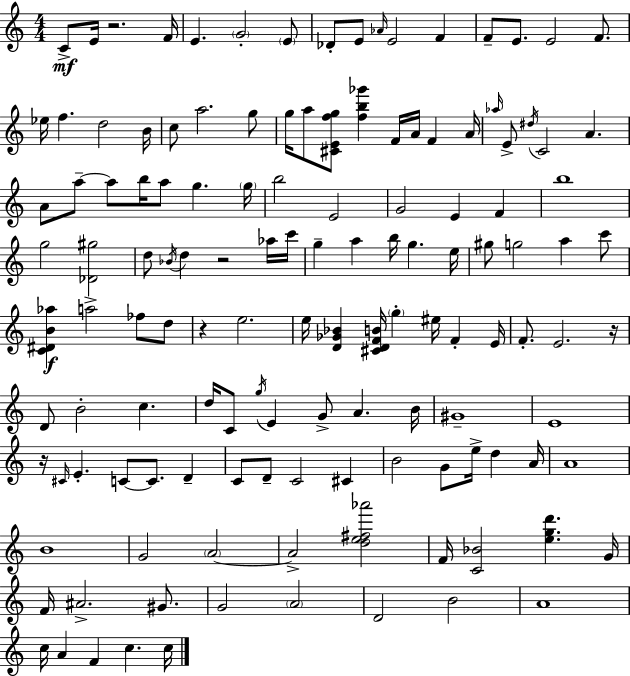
C4/e E4/s R/h. F4/s E4/q. G4/h E4/e Db4/e E4/e {Ab4/s} E4/h F4/q F4/e E4/e. E4/h F4/e. Eb5/s F5/q. D5/h B4/s C5/e A5/h. G5/e G5/s A5/e [C#4,E4,F5,G5]/e [F5,B5,Gb6]/q F4/s A4/s F4/q A4/s {Ab5/s} E4/e {D#5/s} C4/h A4/q. A4/e A5/e A5/e B5/s A5/e G5/q. G5/s B5/h E4/h G4/h E4/q F4/q B5/w G5/h [Db4,G#5]/h D5/e {Bb4/s} D5/q R/h Ab5/s C6/s G5/q A5/q B5/s G5/q. E5/s G#5/e G5/h A5/q C6/e [C4,D#4,B4,Ab5]/q A5/h Fb5/e D5/e R/q E5/h. E5/s [D4,Gb4,Bb4]/q [C#4,D4,F4,B4]/s G5/q E#5/s F4/q E4/s F4/e. E4/h. R/s D4/e B4/h C5/q. D5/s C4/e {G5/s} E4/q G4/e A4/q. B4/s G#4/w E4/w R/s {C#4/s} E4/q. C4/e C4/e. D4/q C4/e D4/e C4/h C#4/q B4/h G4/e E5/s D5/q A4/s A4/w B4/w G4/h A4/h A4/h [D5,E5,F#5,Ab6]/h F4/s [C4,Bb4]/h [E5,G5,D6]/q. G4/s F4/s A#4/h. G#4/e. G4/h A4/h D4/h B4/h A4/w C5/s A4/q F4/q C5/q. C5/s